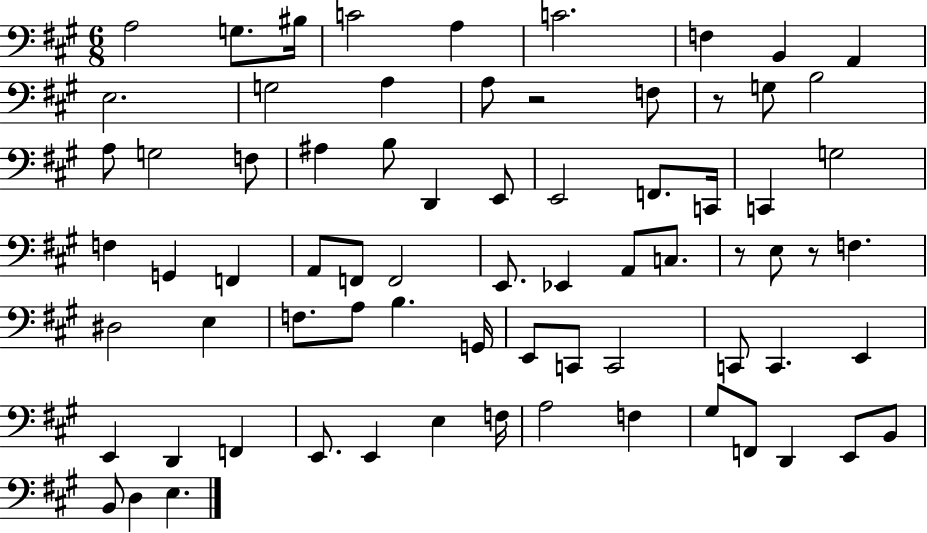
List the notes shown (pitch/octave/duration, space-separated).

A3/h G3/e. B#3/s C4/h A3/q C4/h. F3/q B2/q A2/q E3/h. G3/h A3/q A3/e R/h F3/e R/e G3/e B3/h A3/e G3/h F3/e A#3/q B3/e D2/q E2/e E2/h F2/e. C2/s C2/q G3/h F3/q G2/q F2/q A2/e F2/e F2/h E2/e. Eb2/q A2/e C3/e. R/e E3/e R/e F3/q. D#3/h E3/q F3/e. A3/e B3/q. G2/s E2/e C2/e C2/h C2/e C2/q. E2/q E2/q D2/q F2/q E2/e. E2/q E3/q F3/s A3/h F3/q G#3/e F2/e D2/q E2/e B2/e B2/e D3/q E3/q.